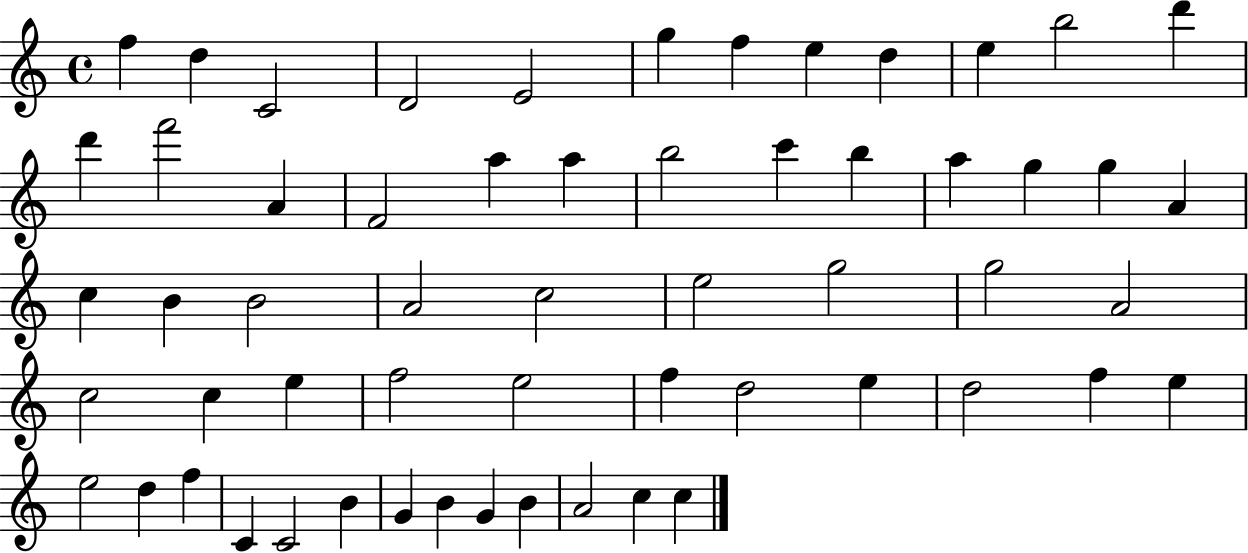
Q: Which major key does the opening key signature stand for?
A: C major